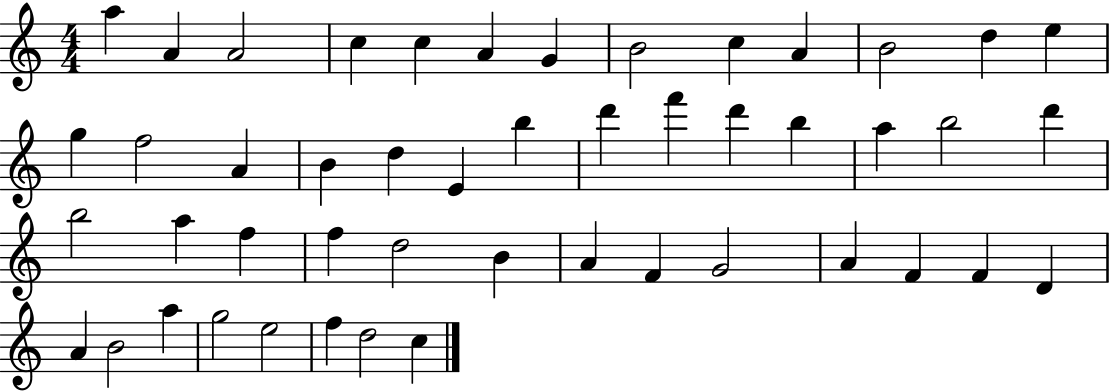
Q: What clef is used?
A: treble